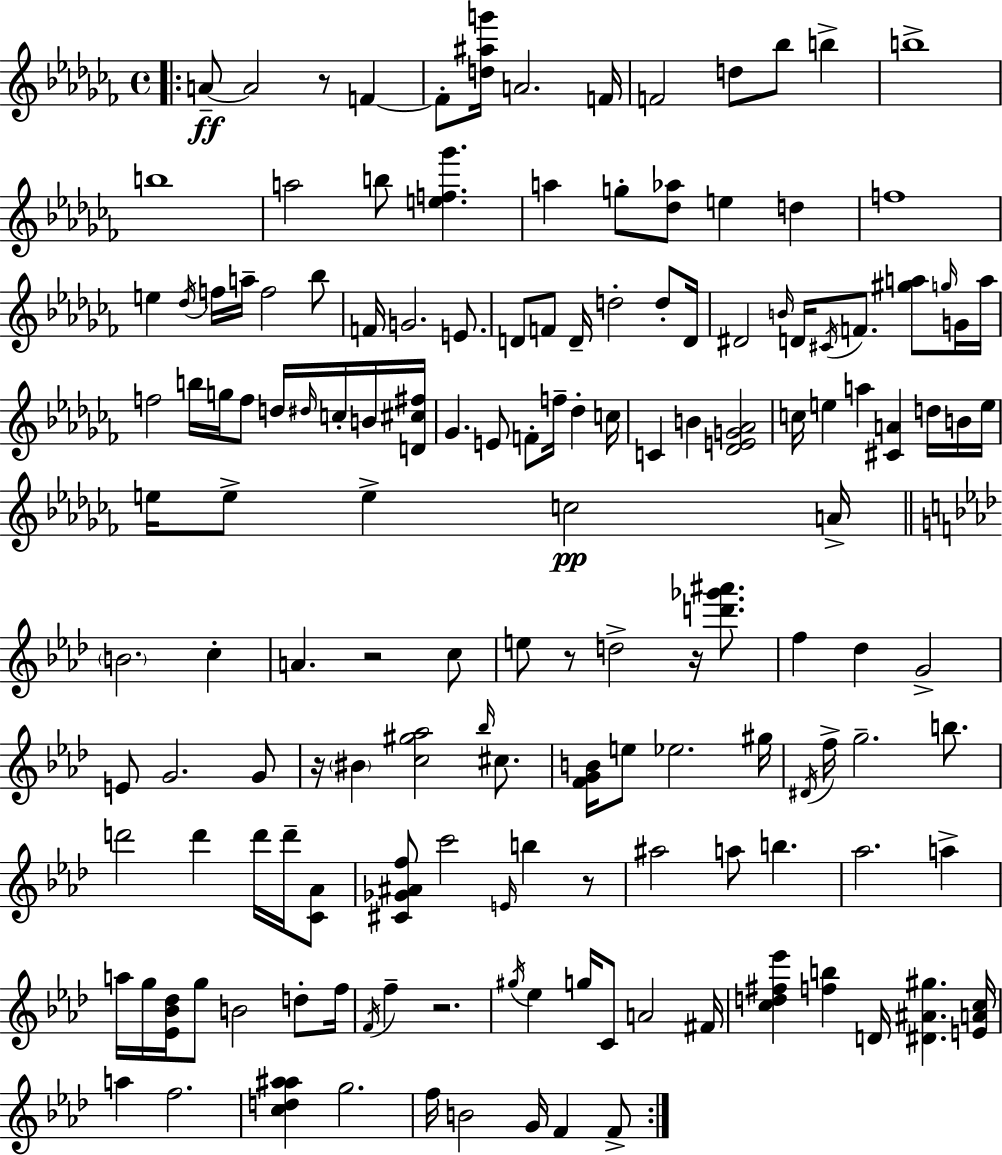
{
  \clef treble
  \time 4/4
  \defaultTimeSignature
  \key aes \minor
  \repeat volta 2 { \bar ".|:" a'8--~\ff a'2 r8 f'4~ | f'8-. <d'' ais'' g'''>16 a'2. f'16 | f'2 d''8 bes''8 b''4-> | b''1-> | \break b''1 | a''2 b''8 <e'' f'' ges'''>4. | a''4 g''8-. <des'' aes''>8 e''4 d''4 | f''1 | \break e''4 \acciaccatura { des''16 } f''16 a''16-- f''2 bes''8 | f'16 g'2. e'8. | d'8 f'8 d'16-- d''2-. d''8-. d'16 | dis'2 \grace { b'16 } d'16 \acciaccatura { cis'16 } f'8. <gis'' a''>8 \grace { g''16 } g'16 a''16 | \break f''2 b''16 g''16 f''8 d''16 \grace { dis''16 } c''16-. b'16 <d' cis'' fis''>16 | ges'4. e'8 f'8-. f''16-- des''4-. c''16 | c'4 b'4 <des' e' g' aes'>2 | c''16 e''4 a''4 <cis' a'>4 d''16 b'16 e''16 | \break e''16 e''8-> e''4-> c''2\pp a'16-> | \bar "||" \break \key f \minor \parenthesize b'2. c''4-. | a'4. r2 c''8 | e''8 r8 d''2-> r16 <d''' ges''' ais'''>8. | f''4 des''4 g'2-> | \break e'8 g'2. g'8 | r16 \parenthesize bis'4 <c'' gis'' aes''>2 \grace { bes''16 } cis''8. | <f' g' b'>16 e''8 ees''2. gis''16 | \acciaccatura { dis'16 } f''16-> g''2.-- b''8. | \break d'''2 d'''4 d'''16 d'''16-- <c' aes'>8 | <cis' ges' ais' f''>8 c'''2 \grace { e'16 } b''4 r8 | ais''2 a''8 b''4. | aes''2. a''4-> | \break a''16 g''16 <ees' bes' des''>16 g''8 b'2 d''8-. f''16 | \acciaccatura { f'16 } f''4-- r2. | \acciaccatura { gis''16 } ees''4 g''16 c'8 a'2 fis'16 | <c'' d'' fis'' ees'''>4 <f'' b''>4 d'16 <dis' ais' gis''>4. <e' a' c''>16 | \break a''4 f''2. | <c'' d'' ais'' ais''>4 g''2. | f''16 b'2 g'16 f'4 f'8-> | }
}